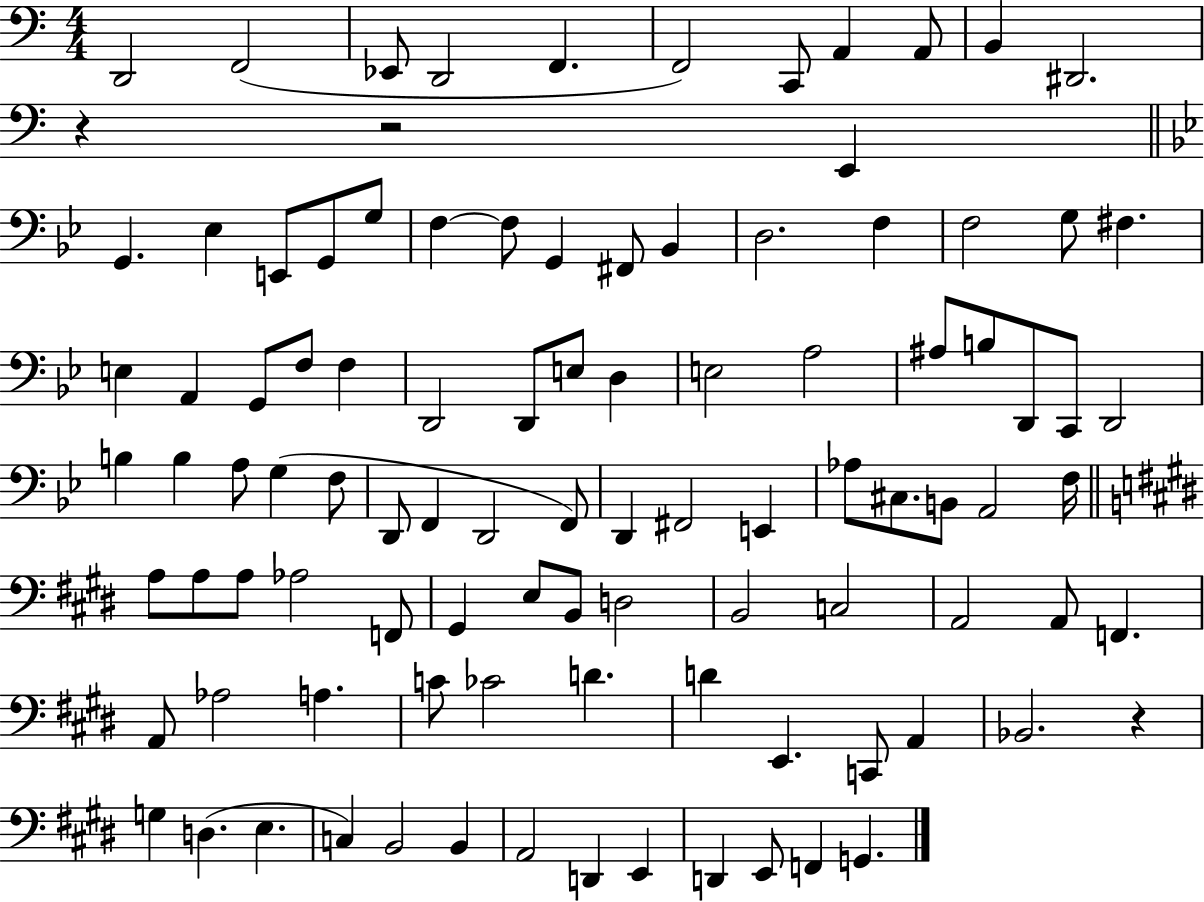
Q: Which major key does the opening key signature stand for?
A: C major